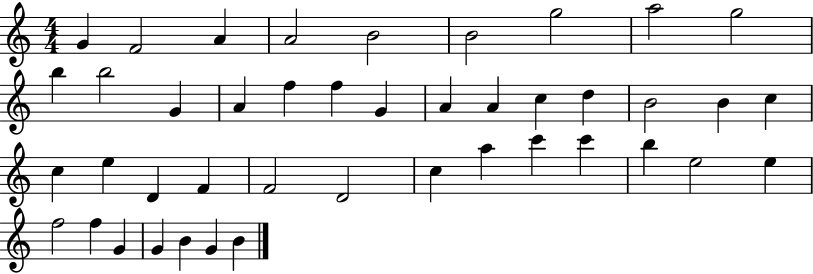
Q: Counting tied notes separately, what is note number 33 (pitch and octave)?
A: C6